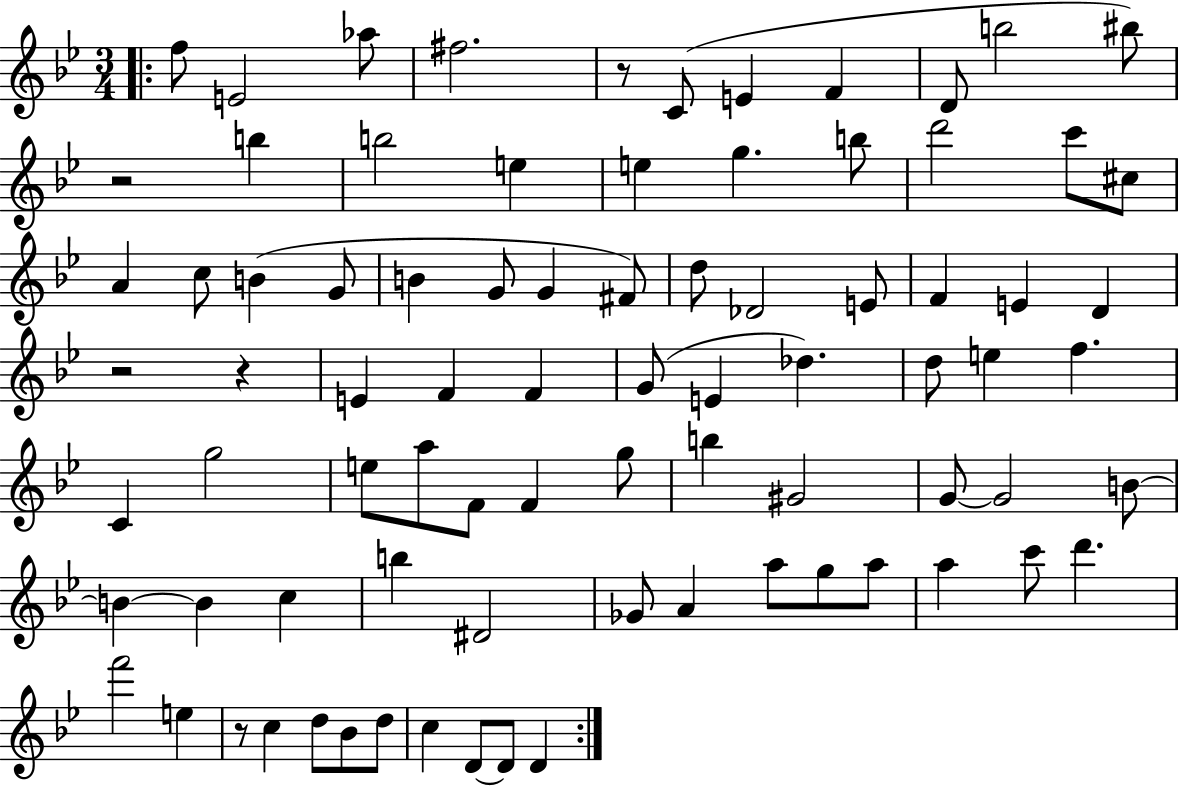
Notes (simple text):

F5/e E4/h Ab5/e F#5/h. R/e C4/e E4/q F4/q D4/e B5/h B#5/e R/h B5/q B5/h E5/q E5/q G5/q. B5/e D6/h C6/e C#5/e A4/q C5/e B4/q G4/e B4/q G4/e G4/q F#4/e D5/e Db4/h E4/e F4/q E4/q D4/q R/h R/q E4/q F4/q F4/q G4/e E4/q Db5/q. D5/e E5/q F5/q. C4/q G5/h E5/e A5/e F4/e F4/q G5/e B5/q G#4/h G4/e G4/h B4/e B4/q B4/q C5/q B5/q D#4/h Gb4/e A4/q A5/e G5/e A5/e A5/q C6/e D6/q. F6/h E5/q R/e C5/q D5/e Bb4/e D5/e C5/q D4/e D4/e D4/q